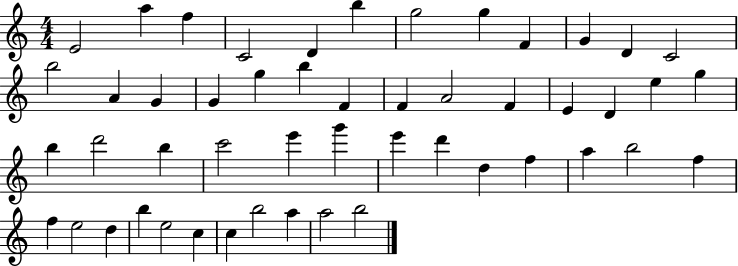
E4/h A5/q F5/q C4/h D4/q B5/q G5/h G5/q F4/q G4/q D4/q C4/h B5/h A4/q G4/q G4/q G5/q B5/q F4/q F4/q A4/h F4/q E4/q D4/q E5/q G5/q B5/q D6/h B5/q C6/h E6/q G6/q E6/q D6/q D5/q F5/q A5/q B5/h F5/q F5/q E5/h D5/q B5/q E5/h C5/q C5/q B5/h A5/q A5/h B5/h